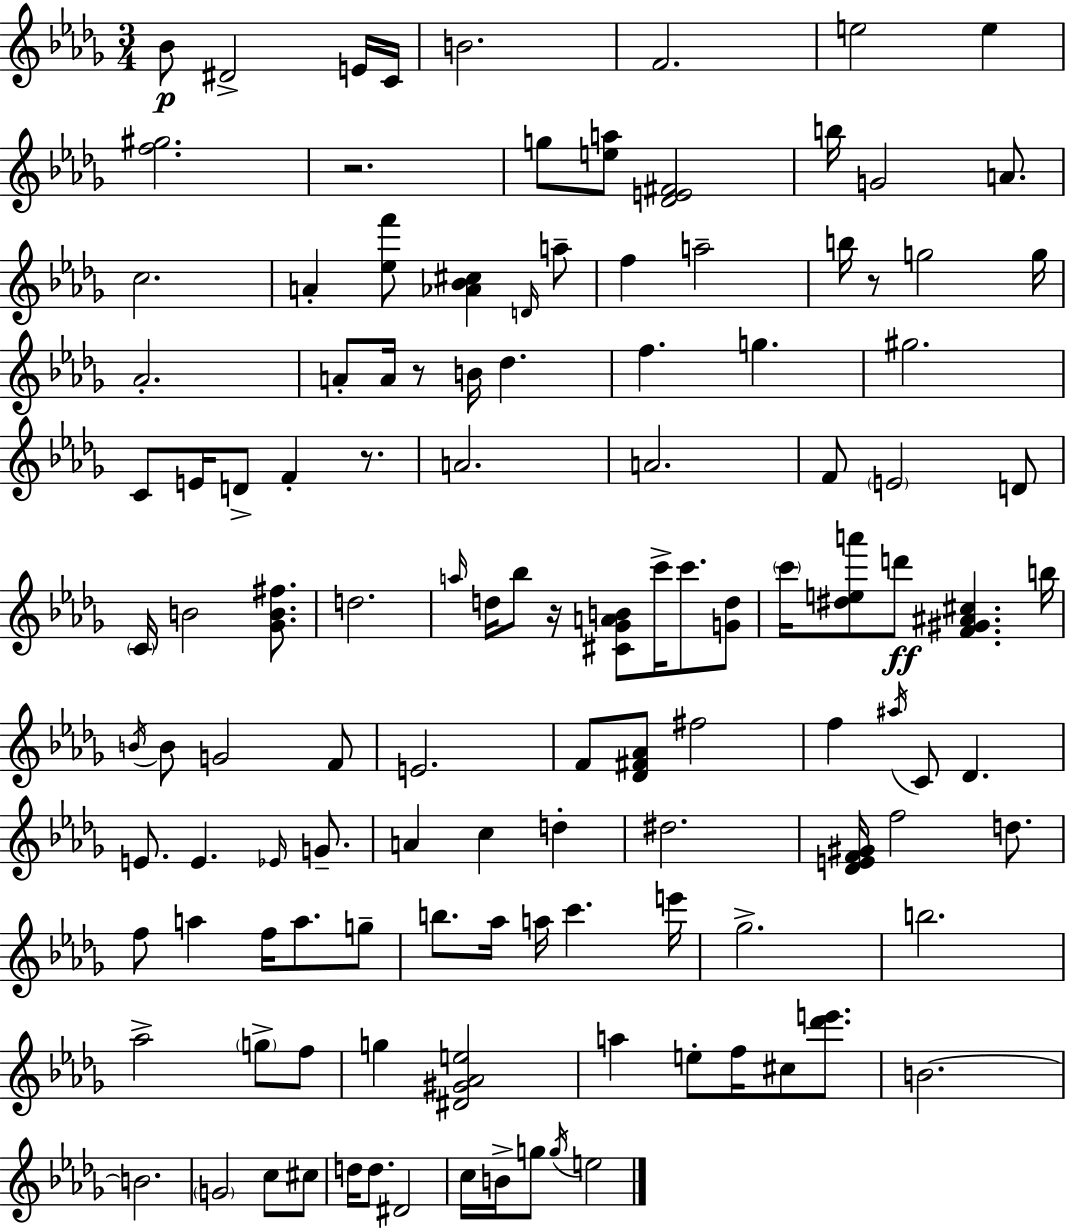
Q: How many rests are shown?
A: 5